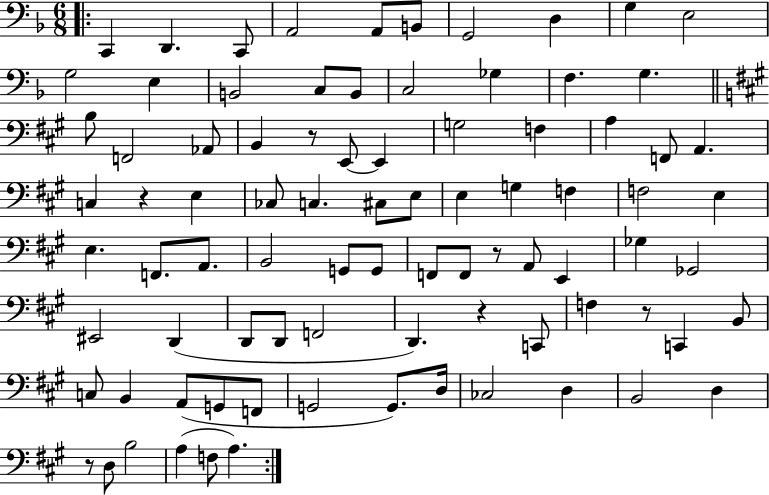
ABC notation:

X:1
T:
M:6/8
L:1/8
K:F clef=bass
|: C,,2 D,,3 C,, | A,,4 A,, =B,, | G,,4 D,2 | G,2 E,4 |
G,4 E,2 | =B,,4 C, =B,, | C,4 _G,2 | F,3 G,3 ||
K:A clef=bass
B, =F,,4 _A,, | B,,2 z E,,- E,,2 | =G,4 =F,2 | A,2 =F,, A,,3 |
=C,2 z2 E,2 | _C, =C,3 ^C, E, | E,2 =G,2 =F,2 | =F,4 E,2 |
E,3 =F,,3/2 A,,3/2 | B,,4 =G,, =G,, | =F,, =F,, z A,, E,,2 | _G,2 _G,,4 |
^E,,4 (D,,2 | D,, D,, =F,,4 | D,,3) z2 =C,, | =F,2 z =C,,2 B,, |
=C, B,,2 (A,, =G,, =F,, | =G,,4 =G,,3/2) D,/2 | _C,4 D,2 | B,,4 D,2 |
z D, B,4 | (A,2 =F, A,3) :|